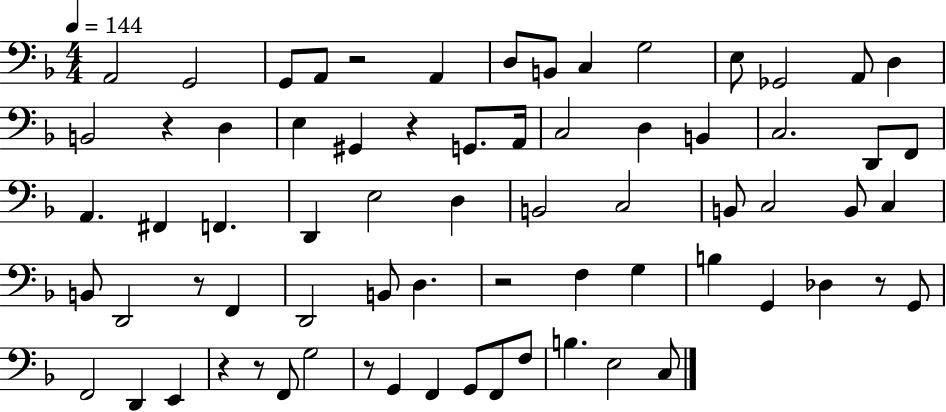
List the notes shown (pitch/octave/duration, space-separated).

A2/h G2/h G2/e A2/e R/h A2/q D3/e B2/e C3/q G3/h E3/e Gb2/h A2/e D3/q B2/h R/q D3/q E3/q G#2/q R/q G2/e. A2/s C3/h D3/q B2/q C3/h. D2/e F2/e A2/q. F#2/q F2/q. D2/q E3/h D3/q B2/h C3/h B2/e C3/h B2/e C3/q B2/e D2/h R/e F2/q D2/h B2/e D3/q. R/h F3/q G3/q B3/q G2/q Db3/q R/e G2/e F2/h D2/q E2/q R/q R/e F2/e G3/h R/e G2/q F2/q G2/e F2/e F3/e B3/q. E3/h C3/e